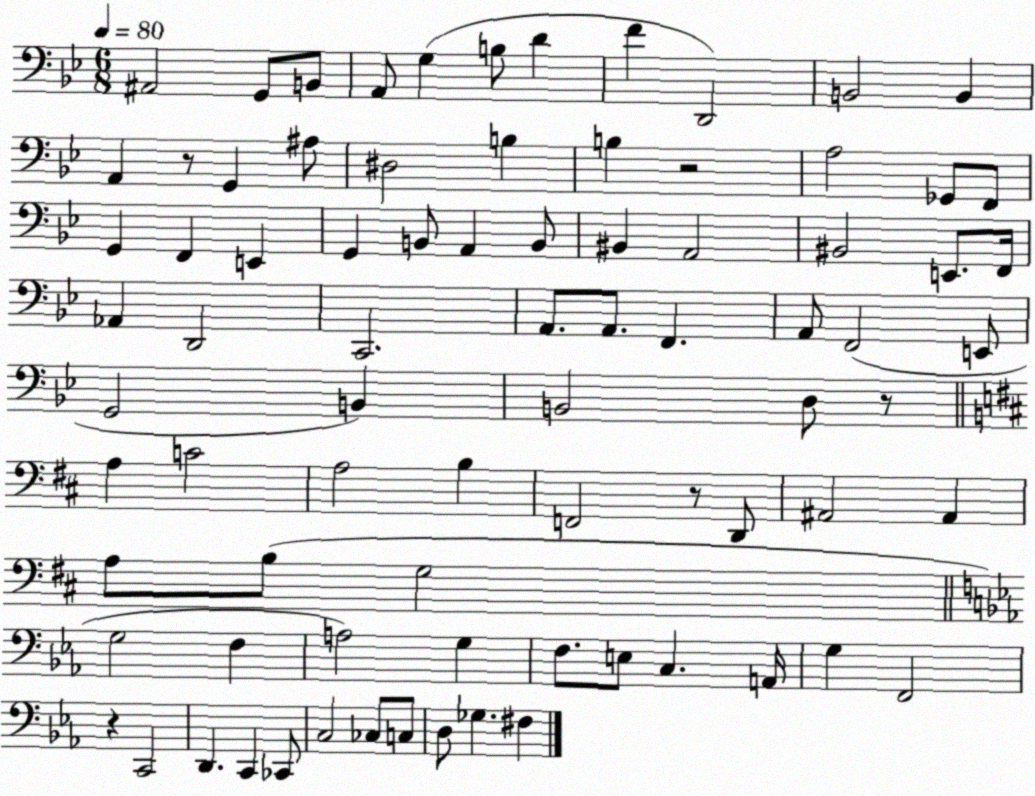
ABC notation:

X:1
T:
M:6/8
L:1/8
Q:1/4=80
K:Bb clef=bass
^A,,4 G,, =B,, | A,, (G,2 =B, D2 | F2 D,,4) | =B,,4 =B,,2 |
A,,2 z G,,2 ^A, | ^D,4 =B,2 | =B,2 z4 | A,4 _G,, F,, |
G,,2 F,,2 =E,,2 | G,,2 =B,, A,,2 =B,, | ^B,,2 A,,4 | ^B,,4 =E,,3/2 F,,/2 |
_A,,2 D,,4 | C,,6 | A,,3/2 A,,3/2 F,,3 | A,, (F,,4 =E,, |
G,,4 =B,,2) | =B,,4 D, z ||
K:D clef=bass
A,2 =C4 | A,4 B,2 | =F,,4 z D,, | ^A,,4 ^A,,2 |
A, (B, G,4 ||
K:Cm clef=bass
G,4 F,2 | =A,4) G,2 | F,3/2 =E, C,3 =A,,/2 | G,2 F,,4 |
z2 C,,4 | D,,3 C,,2 _C,, | C,4 _C, =C, | D, _G,3 ^F,2 |]